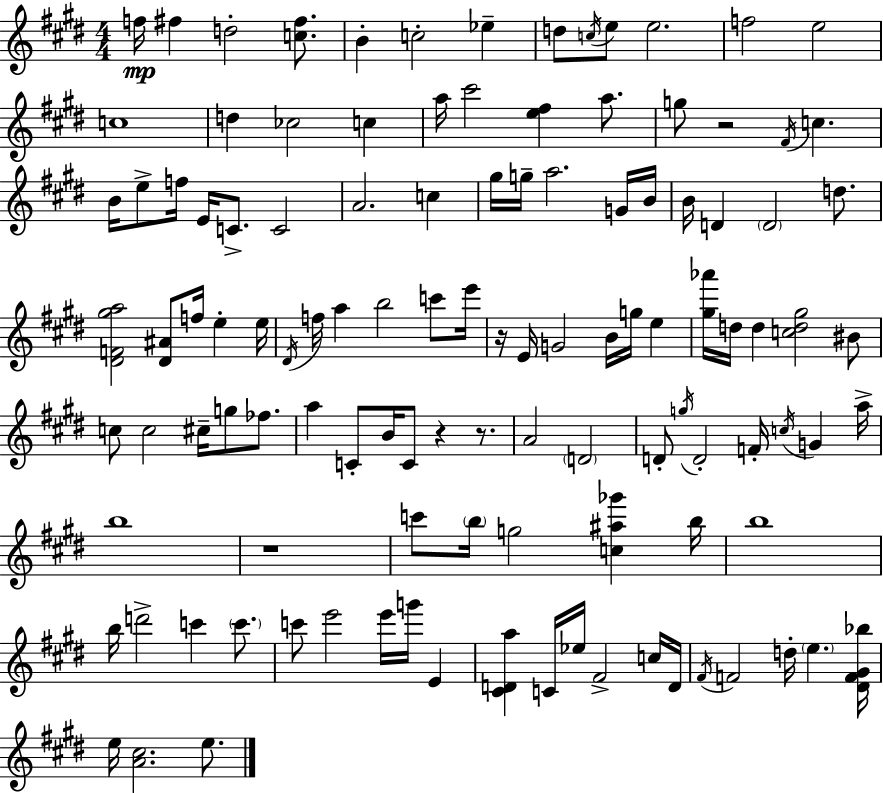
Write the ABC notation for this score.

X:1
T:
M:4/4
L:1/8
K:E
!mp!=f/2 ^f2 .=d4 [=c^f]3/2 | .B2 .=c4 !tenuto!_e2 | =d {/=c/2} e e6 | =f4 e4 |
=c8 | =d2 _c4 =c2 | a/2 c'4 [ef]2 a3/2 | =g z4 {/F/2} =c3 |
B/2 !accent!e =f/2 E/2 !accent!=C3/2 =C4 | A6 =c2 | g/2 !tenuto!=g/2 a6 =G/2 B/2 | B/2 =D2 =D4 =d3/2 |
[D=Fga]4 [D^A] =f/2 .e2 e/2 | {/D/2} =f/2 a2 b4 =c' e'/2 | z/2 E/2 =G4 B/2 =g/2 e2 | [g_a']/2 =d/2 =d2 [=c=dg]4 ^B |
=c =c4 !tenuto!^c/2 =g _f3/2 | a2 .=C B/2 =C z2 z3/2 | A4 =D4 | .=D {/=g/2} .=D4 .=F/2 {/=c/2} =G2 !accent!a/2 |
b8 | z8 | =c' b/2 =g4 [=c^a_g']2 b/2 | b8 |
b/2 !accent!=d'4 =c'2 =c'3/2 | =c' e'4 e'/2 =g'/2 E2 | [C=Da]2 =C/2 _e/2 !accent!F4 =c/2 =D/2 | {/F/2} =F4 .=d/2 e3 [^D=FG_b]/2 |
e/2 [Ac]6 e3/2 |]